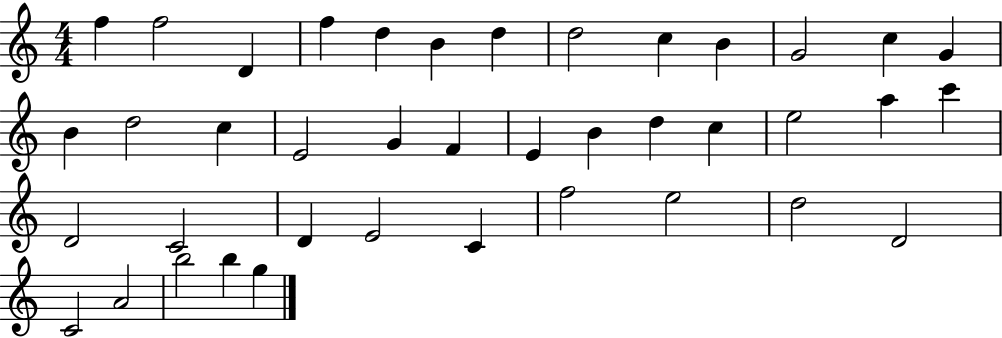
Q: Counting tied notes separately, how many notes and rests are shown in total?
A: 40